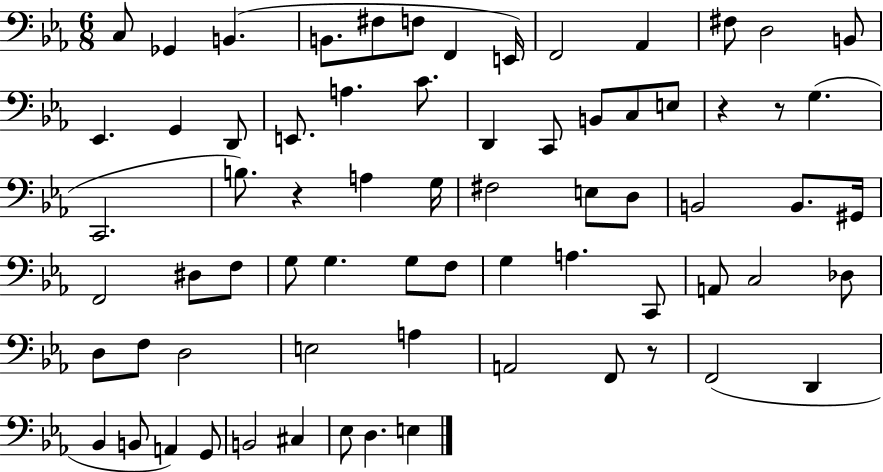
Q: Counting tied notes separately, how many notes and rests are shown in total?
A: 70